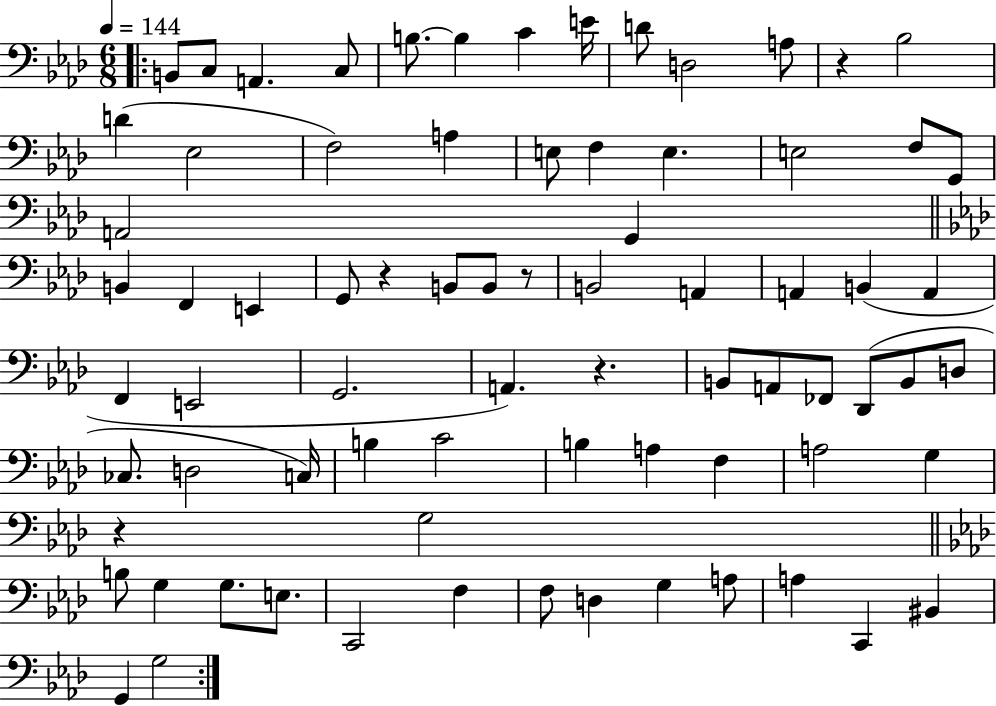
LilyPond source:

{
  \clef bass
  \numericTimeSignature
  \time 6/8
  \key aes \major
  \tempo 4 = 144
  \repeat volta 2 { \bar ".|:" b,8 c8 a,4. c8 | b8.~ b4 c'4 e'16 | d'8 d2 a8 | r4 bes2 | \break d'4( ees2 | f2) a4 | e8 f4 e4. | e2 f8 g,8 | \break a,2 g,4 | \bar "||" \break \key aes \major b,4 f,4 e,4 | g,8 r4 b,8 b,8 r8 | b,2 a,4 | a,4 b,4( a,4 | \break f,4 e,2 | g,2. | a,4.) r4. | b,8 a,8 fes,8 des,8( b,8 d8 | \break ces8. d2 c16) | b4 c'2 | b4 a4 f4 | a2 g4 | \break r4 g2 | \bar "||" \break \key aes \major b8 g4 g8. e8. | c,2 f4 | f8 d4 g4 a8 | a4 c,4 bis,4 | \break g,4 g2 | }
}